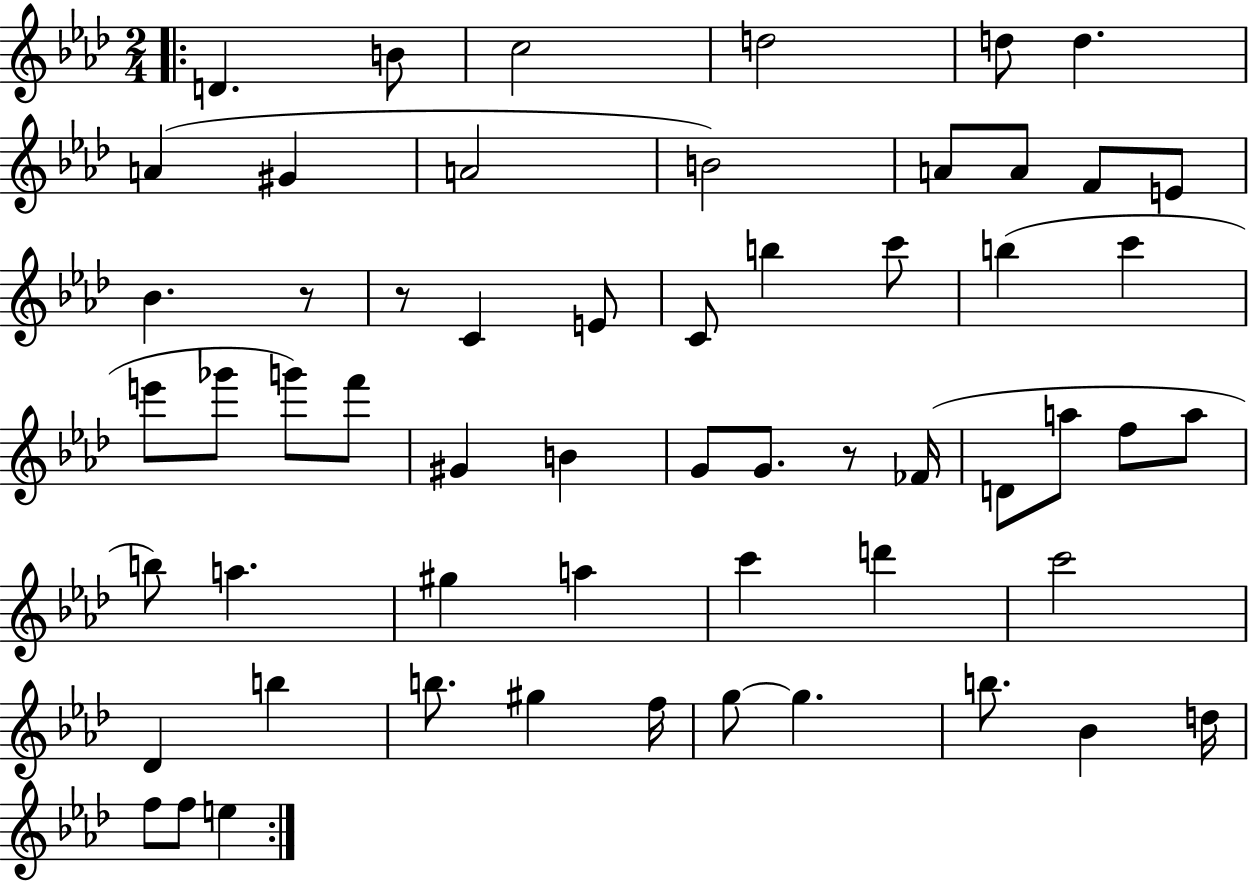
{
  \clef treble
  \numericTimeSignature
  \time 2/4
  \key aes \major
  \repeat volta 2 { \bar ".|:" d'4. b'8 | c''2 | d''2 | d''8 d''4. | \break a'4( gis'4 | a'2 | b'2) | a'8 a'8 f'8 e'8 | \break bes'4. r8 | r8 c'4 e'8 | c'8 b''4 c'''8 | b''4( c'''4 | \break e'''8 ges'''8 g'''8) f'''8 | gis'4 b'4 | g'8 g'8. r8 fes'16( | d'8 a''8 f''8 a''8 | \break b''8) a''4. | gis''4 a''4 | c'''4 d'''4 | c'''2 | \break des'4 b''4 | b''8. gis''4 f''16 | g''8~ g''4. | b''8. bes'4 d''16 | \break f''8 f''8 e''4 | }
}